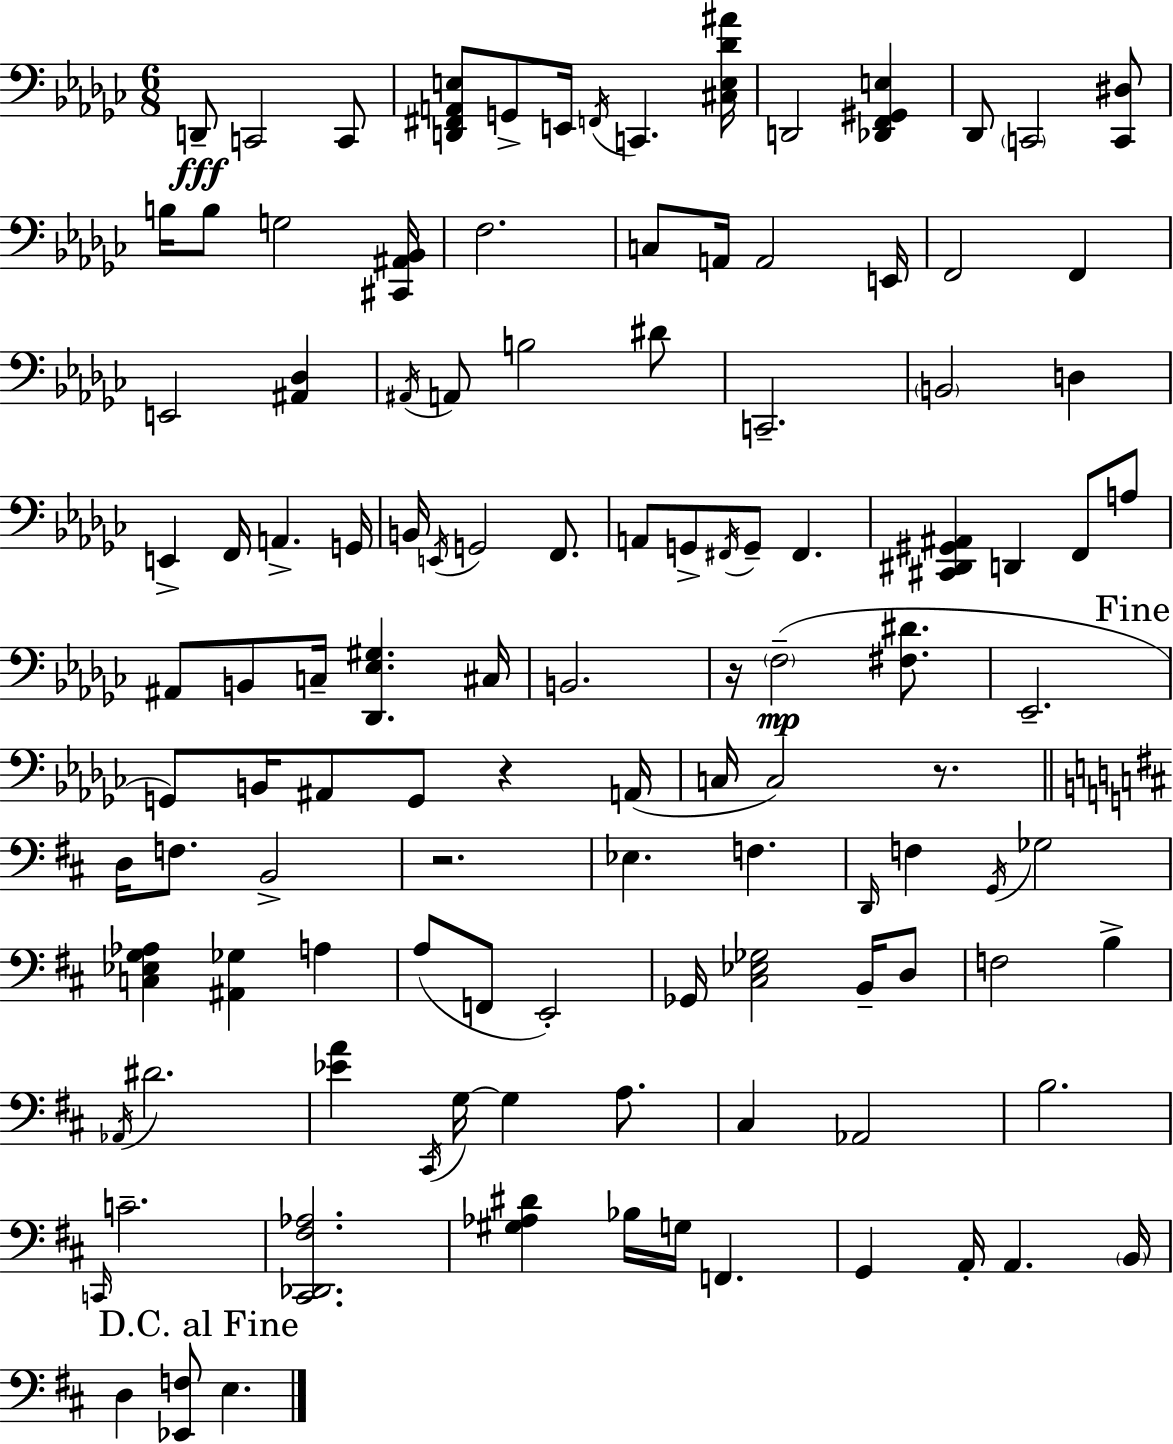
D2/e C2/h C2/e [D2,F#2,A2,E3]/e G2/e E2/s {F2/s} C2/q. [C#3,E3,Db4,A#4]/s D2/h [Db2,F2,G#2,E3]/q Db2/e C2/h [C2,D#3]/e B3/s B3/e G3/h [C#2,A#2,Bb2]/s F3/h. C3/e A2/s A2/h E2/s F2/h F2/q E2/h [A#2,Db3]/q {A#2/s} A2/e B3/h D#4/e C2/h. B2/h D3/q E2/q F2/s A2/q. G2/s B2/s {E2/s} G2/h F2/e. A2/e G2/e {F#2/s} G2/e F#2/q. [C#2,D#2,G#2,A#2]/q D2/q F2/e A3/e A#2/e B2/e C3/s [Db2,Eb3,G#3]/q. C#3/s B2/h. R/s F3/h [F#3,D#4]/e. Eb2/h. G2/e B2/s A#2/e G2/e R/q A2/s C3/s C3/h R/e. D3/s F3/e. B2/h R/h. Eb3/q. F3/q. {D2/s} F3/q {G2/s} Gb3/h [C3,Eb3,G3,Ab3]/q [A#2,Gb3]/q A3/q A3/e F2/e E2/h Gb2/s [C#3,Eb3,Gb3]/h B2/s D3/e F3/h B3/q {Ab2/s} D#4/h. [Eb4,A4]/q {C#2/s} G3/s G3/q A3/e. C#3/q Ab2/h B3/h. {C2/s} C4/h. [C#2,Db2,F#3,Ab3]/h. [G#3,Ab3,D#4]/q Bb3/s G3/s F2/q. G2/q A2/s A2/q. B2/s D3/q [Eb2,F3]/e E3/q.